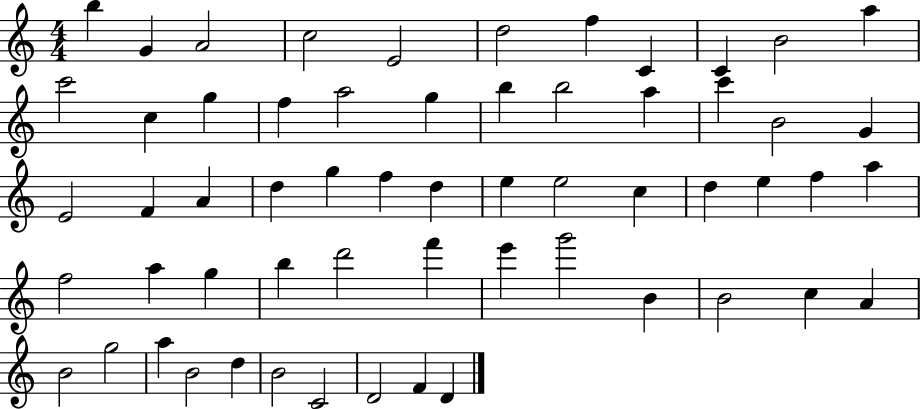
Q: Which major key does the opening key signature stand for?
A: C major